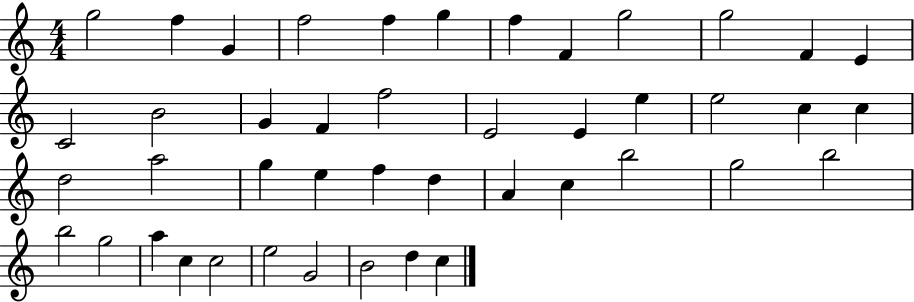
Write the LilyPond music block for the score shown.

{
  \clef treble
  \numericTimeSignature
  \time 4/4
  \key c \major
  g''2 f''4 g'4 | f''2 f''4 g''4 | f''4 f'4 g''2 | g''2 f'4 e'4 | \break c'2 b'2 | g'4 f'4 f''2 | e'2 e'4 e''4 | e''2 c''4 c''4 | \break d''2 a''2 | g''4 e''4 f''4 d''4 | a'4 c''4 b''2 | g''2 b''2 | \break b''2 g''2 | a''4 c''4 c''2 | e''2 g'2 | b'2 d''4 c''4 | \break \bar "|."
}